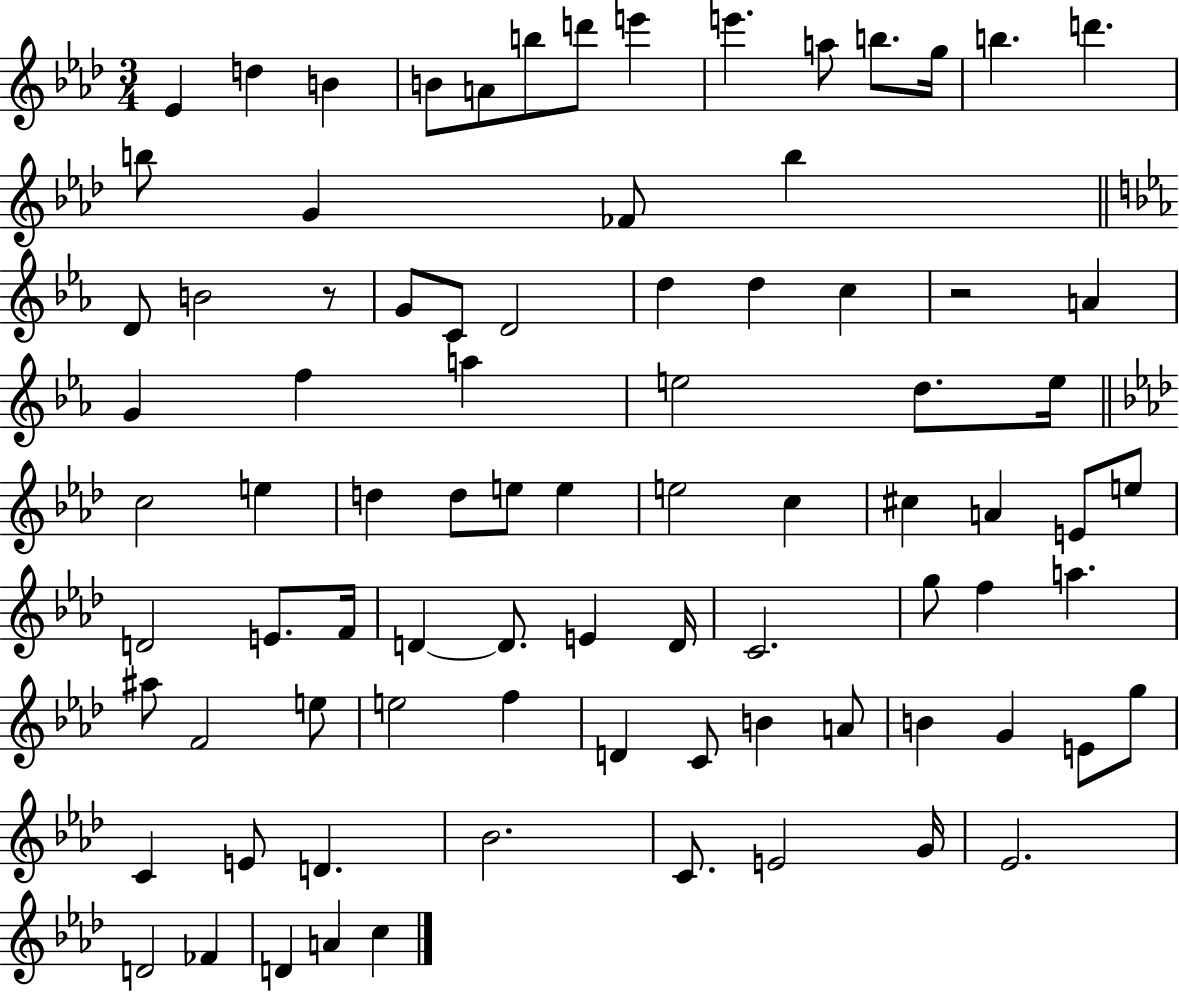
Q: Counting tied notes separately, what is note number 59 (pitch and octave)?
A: E5